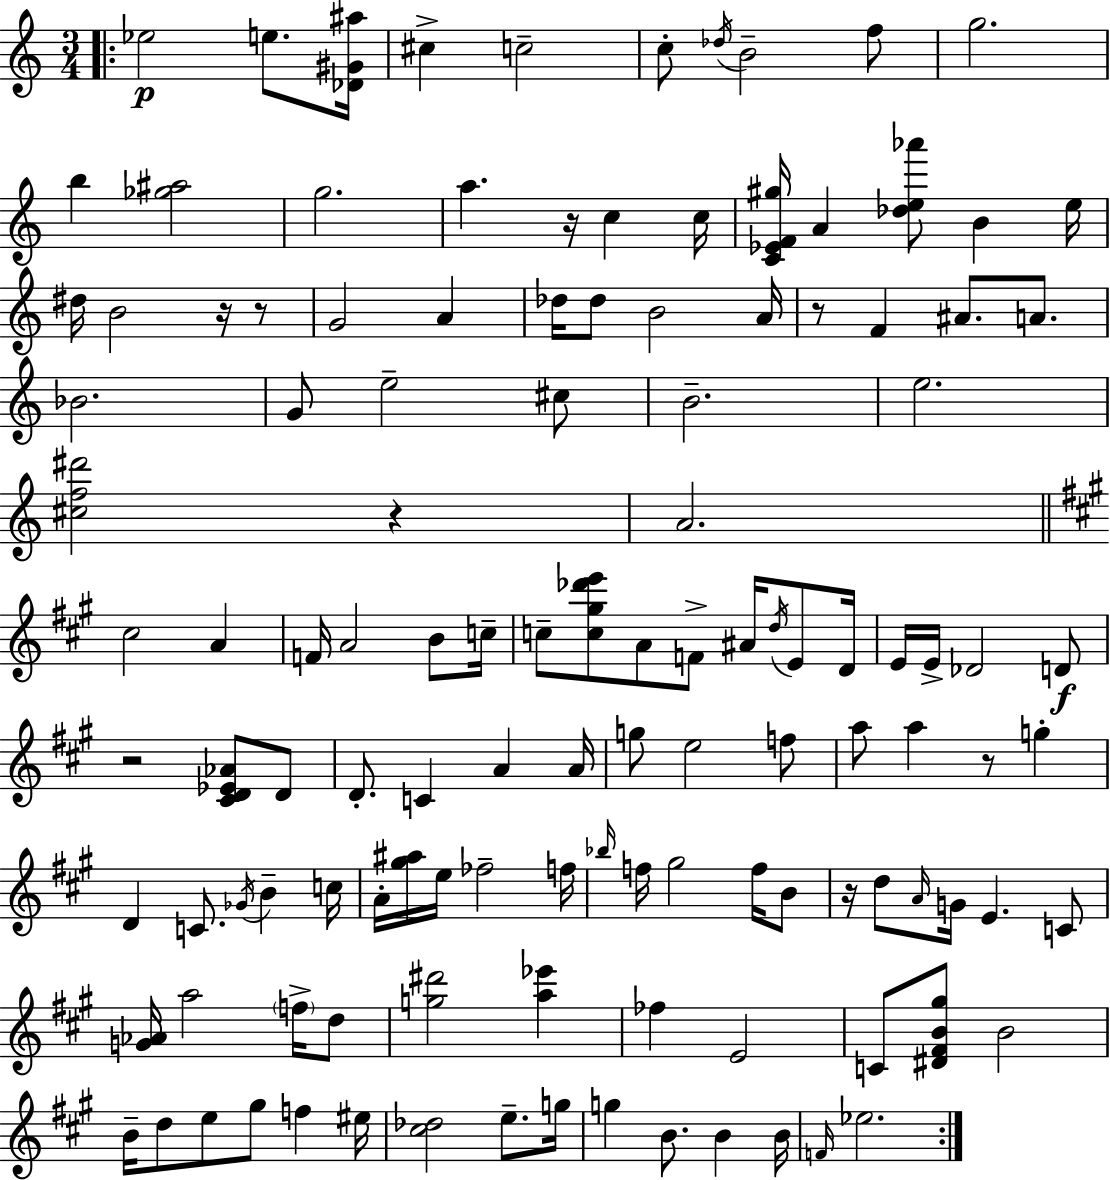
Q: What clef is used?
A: treble